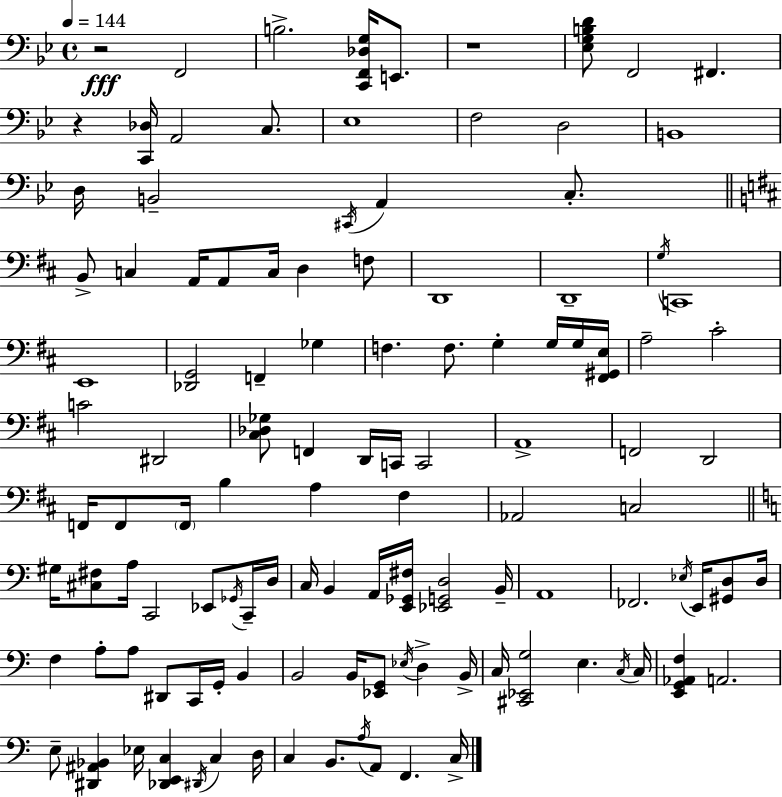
{
  \clef bass
  \time 4/4
  \defaultTimeSignature
  \key bes \major
  \tempo 4 = 144
  r2\fff f,2 | b2.-> <c, f, des g>16 e,8. | r1 | <ees g b d'>8 f,2 fis,4. | \break r4 <c, des>16 a,2 c8. | ees1 | f2 d2 | b,1 | \break d16 b,2-- \acciaccatura { cis,16 } a,4 c8.-. | \bar "||" \break \key d \major b,8-> c4 a,16 a,8 c16 d4 f8 | d,1 | d,1-- | \acciaccatura { g16 } c,1 | \break e,1 | <des, g,>2 f,4-- ges4 | f4. f8. g4-. g16 g16 <fis, gis, e>16 | a2-- cis'2-. | \break c'2 dis,2 | <cis des ges>8 f,4 d,16 c,16 c,2 | a,1-> | f,2 d,2 | \break f,16 f,8 \parenthesize f,16 b4 a4 fis4 | aes,2 c2 | \bar "||" \break \key a \minor gis16 <cis fis>8 a16 c,2 ees,8 \acciaccatura { ges,16 } c,16-- d16 | c16 b,4 a,16 <e, ges, fis>16 <ees, g, d>2 b,16-- | a,1 | fes,2. \acciaccatura { ees16 } e,16 <gis, d>8 d16 | \break f4 a8-. a8 dis,8 c,16 g,16-. b,4 | b,2 b,16 <ees, g,>8 \acciaccatura { ees16 } d4-> b,16-> | c16 <cis, ees, g>2 e4. \acciaccatura { c16 } c16 | <e, g, aes, f>4 a,2. | \break e8-- <dis, ais, bes,>4 ees16 <des, e, c>4 \acciaccatura { dis,16 } c4 d16 | c4 b,8. \acciaccatura { a16 } a,8 f,4. c16-> | \bar "|."
}